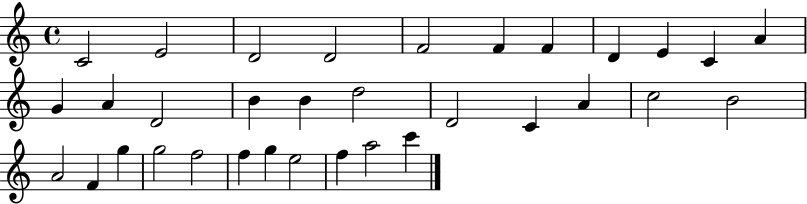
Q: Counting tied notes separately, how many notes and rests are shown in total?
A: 33